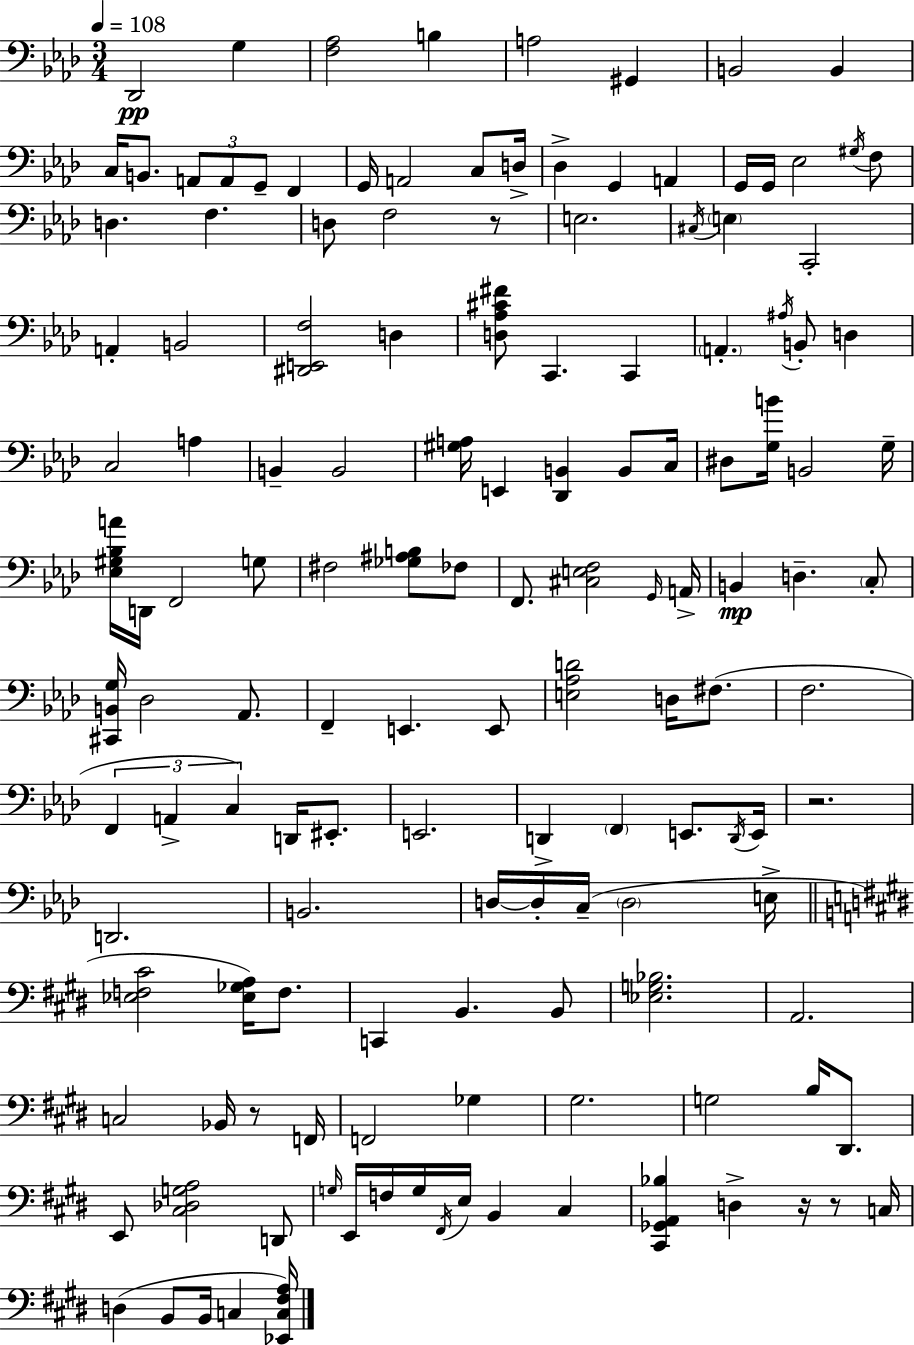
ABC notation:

X:1
T:
M:3/4
L:1/8
Q:1/4=108
K:Ab clef=bass
!pp!D,,4 G,2 | [F,A,]4 =B,2 | =A,4 ^G,,2 | =B,,4 =B,,2 |
C,/2 =B,,3/2 (3=A,, =A,, !tenuto!G,, F,,2 | G,,/2 =A,,4 C, !accent!=D,/2 | !accent!D,2 G,,2 =A,,2 | G,,/2 G,,/2 E,4 {/^G,/2} F, |
=D,3 F,3 | =D, F,4 z | =E,6 | {/^C,/2} =E,2 .=C,,4 |
.=A,,2 =B,,4 | [^D,,=E,,F,]4 =D,2 | [=D,A,^C^F] =C,,3 =C,,2 | .=A,,3 {/^A,/2} .=B,, =D,2 |
C,4 =A,2 | !tenuto!=B,,2 =B,,4 | [^G,=A,]/2 =E,,2 [D,,=B,,]2 =B,, C,/2 | ^D, [G,=B]/2 =B,,4 !tenuto!G,/2 |
[E,^G,B,=A]/2 =D,,/2 F,,4 =G, | ^F,4 [_G,^A,=B,] _F, | F,,3/2 [^C,=E,F,]4 {G,,/2} !accent!=A,,/2 | !mp!=B,,2 !tenuto!=D,3 .C, |
[^C,,=B,,G,]/2 D,4 A,,3/2 | !tenuto!F,,2 =E,,3 =E,, | [=E,A,=D]4 =D,/2 (^F,3/2 | F,6 |
(3F,,2 !accent!=A,,2 C,2) =D,,/2 .^E,,3/2 | =E,,6 | !accent!=D,,2 F,,2 =E,,3/2 {/=D,,/2} =E,,/2 | z6 |
=D,,6 | =B,,6 | =D,/2- .=D,/2 (!tenuto!C,/2 =D,4 !accent!=E,/2 ||
K:E clef=bass
[_E,=F,C]4 [_E,_G,A,]/2) =F,3/2 | =C,,2 B,,3 B,, | [_E,=G,_B,]6 | A,,6 |
=C,4 _B,,/2 z =F,,/2 | =F,,4 _G,2 | G,6 | =G,4 B,/2 D,,3/2 |
E,, [C,_D,=G,A,]4 =D,, | {=G,/2} E,,/2 =F,/2 =G,/2 {/^F,,/2} E,/2 B,,2 C,2 | [C,,_G,,A,,_B,]2 !accent!=D,2 z/2 z =C,/2 | (=D,2 B,, B,,/2 =C,2 [_E,,=C,F,A,]/2) |]